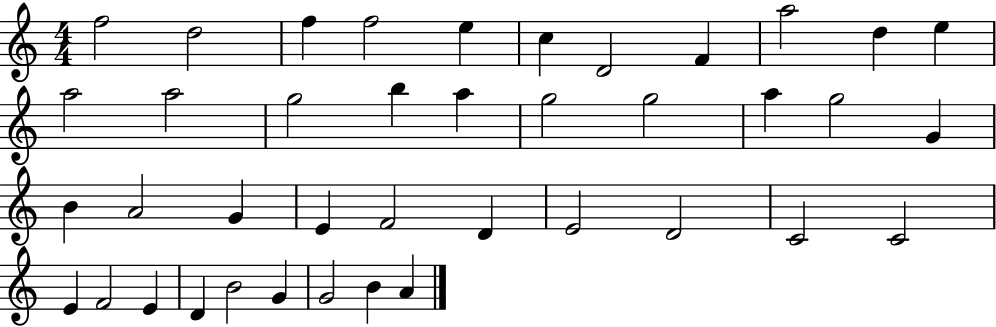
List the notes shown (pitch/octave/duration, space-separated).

F5/h D5/h F5/q F5/h E5/q C5/q D4/h F4/q A5/h D5/q E5/q A5/h A5/h G5/h B5/q A5/q G5/h G5/h A5/q G5/h G4/q B4/q A4/h G4/q E4/q F4/h D4/q E4/h D4/h C4/h C4/h E4/q F4/h E4/q D4/q B4/h G4/q G4/h B4/q A4/q